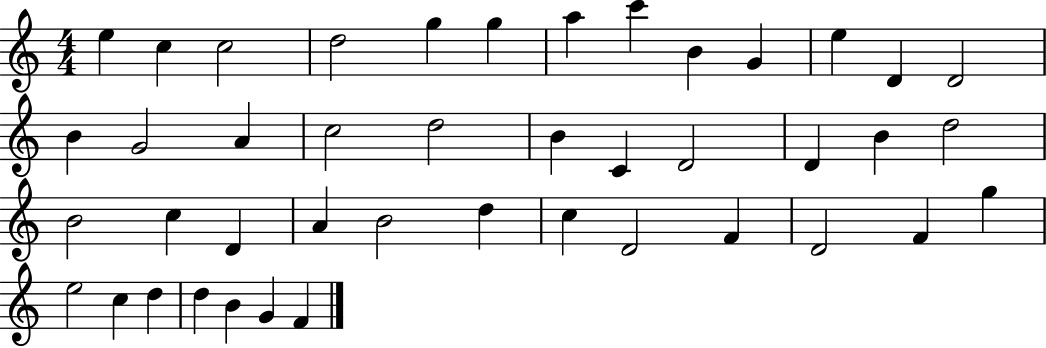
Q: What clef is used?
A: treble